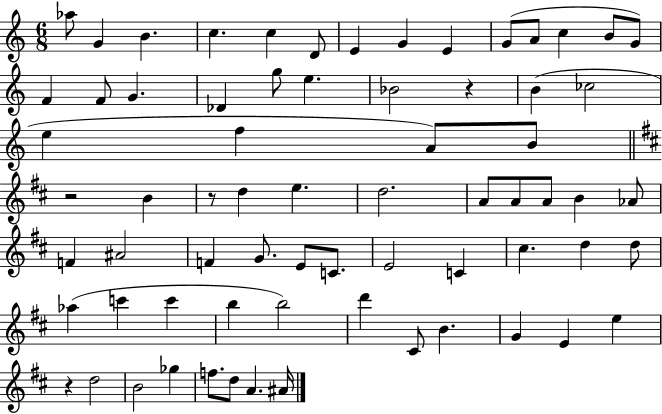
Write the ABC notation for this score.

X:1
T:
M:6/8
L:1/8
K:C
_a G2 B3 | c3 c2 D | E2 G2 E2 | (G A c2 B G) |
F2 F G3 | _D2 g e3 | _B4 z2 | (B2 _c4 |
e2 f2 A) B ||
K:D
z4 B2 | z d2 e3 | d6 | A A A B2 _A |
=F2 ^A4 | =F2 G3/2 E =C3/2 | E4 =C2 | c3 d2 d |
(_a2 =c'2 =c'2 | b2 b4) | d'2 C B3 | G2 E2 e2 |
z2 d4 | B4 _g2 | =f3/2 d A3 ^A/2 |]